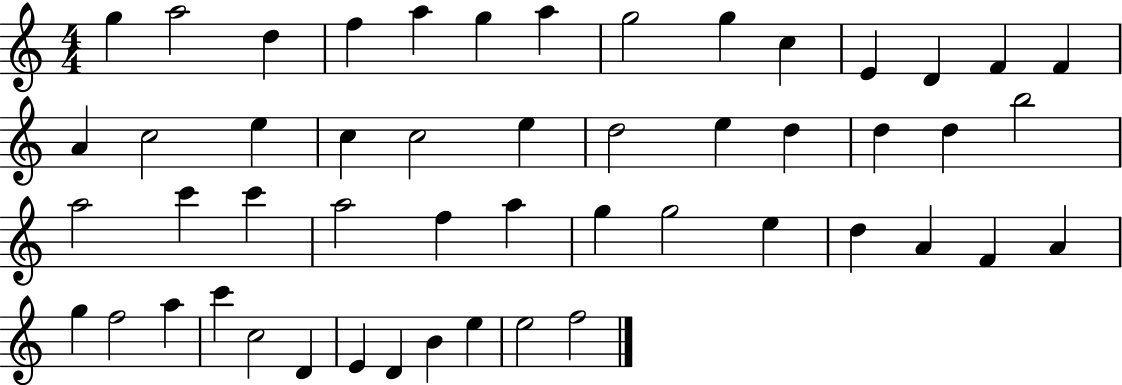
G5/q A5/h D5/q F5/q A5/q G5/q A5/q G5/h G5/q C5/q E4/q D4/q F4/q F4/q A4/q C5/h E5/q C5/q C5/h E5/q D5/h E5/q D5/q D5/q D5/q B5/h A5/h C6/q C6/q A5/h F5/q A5/q G5/q G5/h E5/q D5/q A4/q F4/q A4/q G5/q F5/h A5/q C6/q C5/h D4/q E4/q D4/q B4/q E5/q E5/h F5/h